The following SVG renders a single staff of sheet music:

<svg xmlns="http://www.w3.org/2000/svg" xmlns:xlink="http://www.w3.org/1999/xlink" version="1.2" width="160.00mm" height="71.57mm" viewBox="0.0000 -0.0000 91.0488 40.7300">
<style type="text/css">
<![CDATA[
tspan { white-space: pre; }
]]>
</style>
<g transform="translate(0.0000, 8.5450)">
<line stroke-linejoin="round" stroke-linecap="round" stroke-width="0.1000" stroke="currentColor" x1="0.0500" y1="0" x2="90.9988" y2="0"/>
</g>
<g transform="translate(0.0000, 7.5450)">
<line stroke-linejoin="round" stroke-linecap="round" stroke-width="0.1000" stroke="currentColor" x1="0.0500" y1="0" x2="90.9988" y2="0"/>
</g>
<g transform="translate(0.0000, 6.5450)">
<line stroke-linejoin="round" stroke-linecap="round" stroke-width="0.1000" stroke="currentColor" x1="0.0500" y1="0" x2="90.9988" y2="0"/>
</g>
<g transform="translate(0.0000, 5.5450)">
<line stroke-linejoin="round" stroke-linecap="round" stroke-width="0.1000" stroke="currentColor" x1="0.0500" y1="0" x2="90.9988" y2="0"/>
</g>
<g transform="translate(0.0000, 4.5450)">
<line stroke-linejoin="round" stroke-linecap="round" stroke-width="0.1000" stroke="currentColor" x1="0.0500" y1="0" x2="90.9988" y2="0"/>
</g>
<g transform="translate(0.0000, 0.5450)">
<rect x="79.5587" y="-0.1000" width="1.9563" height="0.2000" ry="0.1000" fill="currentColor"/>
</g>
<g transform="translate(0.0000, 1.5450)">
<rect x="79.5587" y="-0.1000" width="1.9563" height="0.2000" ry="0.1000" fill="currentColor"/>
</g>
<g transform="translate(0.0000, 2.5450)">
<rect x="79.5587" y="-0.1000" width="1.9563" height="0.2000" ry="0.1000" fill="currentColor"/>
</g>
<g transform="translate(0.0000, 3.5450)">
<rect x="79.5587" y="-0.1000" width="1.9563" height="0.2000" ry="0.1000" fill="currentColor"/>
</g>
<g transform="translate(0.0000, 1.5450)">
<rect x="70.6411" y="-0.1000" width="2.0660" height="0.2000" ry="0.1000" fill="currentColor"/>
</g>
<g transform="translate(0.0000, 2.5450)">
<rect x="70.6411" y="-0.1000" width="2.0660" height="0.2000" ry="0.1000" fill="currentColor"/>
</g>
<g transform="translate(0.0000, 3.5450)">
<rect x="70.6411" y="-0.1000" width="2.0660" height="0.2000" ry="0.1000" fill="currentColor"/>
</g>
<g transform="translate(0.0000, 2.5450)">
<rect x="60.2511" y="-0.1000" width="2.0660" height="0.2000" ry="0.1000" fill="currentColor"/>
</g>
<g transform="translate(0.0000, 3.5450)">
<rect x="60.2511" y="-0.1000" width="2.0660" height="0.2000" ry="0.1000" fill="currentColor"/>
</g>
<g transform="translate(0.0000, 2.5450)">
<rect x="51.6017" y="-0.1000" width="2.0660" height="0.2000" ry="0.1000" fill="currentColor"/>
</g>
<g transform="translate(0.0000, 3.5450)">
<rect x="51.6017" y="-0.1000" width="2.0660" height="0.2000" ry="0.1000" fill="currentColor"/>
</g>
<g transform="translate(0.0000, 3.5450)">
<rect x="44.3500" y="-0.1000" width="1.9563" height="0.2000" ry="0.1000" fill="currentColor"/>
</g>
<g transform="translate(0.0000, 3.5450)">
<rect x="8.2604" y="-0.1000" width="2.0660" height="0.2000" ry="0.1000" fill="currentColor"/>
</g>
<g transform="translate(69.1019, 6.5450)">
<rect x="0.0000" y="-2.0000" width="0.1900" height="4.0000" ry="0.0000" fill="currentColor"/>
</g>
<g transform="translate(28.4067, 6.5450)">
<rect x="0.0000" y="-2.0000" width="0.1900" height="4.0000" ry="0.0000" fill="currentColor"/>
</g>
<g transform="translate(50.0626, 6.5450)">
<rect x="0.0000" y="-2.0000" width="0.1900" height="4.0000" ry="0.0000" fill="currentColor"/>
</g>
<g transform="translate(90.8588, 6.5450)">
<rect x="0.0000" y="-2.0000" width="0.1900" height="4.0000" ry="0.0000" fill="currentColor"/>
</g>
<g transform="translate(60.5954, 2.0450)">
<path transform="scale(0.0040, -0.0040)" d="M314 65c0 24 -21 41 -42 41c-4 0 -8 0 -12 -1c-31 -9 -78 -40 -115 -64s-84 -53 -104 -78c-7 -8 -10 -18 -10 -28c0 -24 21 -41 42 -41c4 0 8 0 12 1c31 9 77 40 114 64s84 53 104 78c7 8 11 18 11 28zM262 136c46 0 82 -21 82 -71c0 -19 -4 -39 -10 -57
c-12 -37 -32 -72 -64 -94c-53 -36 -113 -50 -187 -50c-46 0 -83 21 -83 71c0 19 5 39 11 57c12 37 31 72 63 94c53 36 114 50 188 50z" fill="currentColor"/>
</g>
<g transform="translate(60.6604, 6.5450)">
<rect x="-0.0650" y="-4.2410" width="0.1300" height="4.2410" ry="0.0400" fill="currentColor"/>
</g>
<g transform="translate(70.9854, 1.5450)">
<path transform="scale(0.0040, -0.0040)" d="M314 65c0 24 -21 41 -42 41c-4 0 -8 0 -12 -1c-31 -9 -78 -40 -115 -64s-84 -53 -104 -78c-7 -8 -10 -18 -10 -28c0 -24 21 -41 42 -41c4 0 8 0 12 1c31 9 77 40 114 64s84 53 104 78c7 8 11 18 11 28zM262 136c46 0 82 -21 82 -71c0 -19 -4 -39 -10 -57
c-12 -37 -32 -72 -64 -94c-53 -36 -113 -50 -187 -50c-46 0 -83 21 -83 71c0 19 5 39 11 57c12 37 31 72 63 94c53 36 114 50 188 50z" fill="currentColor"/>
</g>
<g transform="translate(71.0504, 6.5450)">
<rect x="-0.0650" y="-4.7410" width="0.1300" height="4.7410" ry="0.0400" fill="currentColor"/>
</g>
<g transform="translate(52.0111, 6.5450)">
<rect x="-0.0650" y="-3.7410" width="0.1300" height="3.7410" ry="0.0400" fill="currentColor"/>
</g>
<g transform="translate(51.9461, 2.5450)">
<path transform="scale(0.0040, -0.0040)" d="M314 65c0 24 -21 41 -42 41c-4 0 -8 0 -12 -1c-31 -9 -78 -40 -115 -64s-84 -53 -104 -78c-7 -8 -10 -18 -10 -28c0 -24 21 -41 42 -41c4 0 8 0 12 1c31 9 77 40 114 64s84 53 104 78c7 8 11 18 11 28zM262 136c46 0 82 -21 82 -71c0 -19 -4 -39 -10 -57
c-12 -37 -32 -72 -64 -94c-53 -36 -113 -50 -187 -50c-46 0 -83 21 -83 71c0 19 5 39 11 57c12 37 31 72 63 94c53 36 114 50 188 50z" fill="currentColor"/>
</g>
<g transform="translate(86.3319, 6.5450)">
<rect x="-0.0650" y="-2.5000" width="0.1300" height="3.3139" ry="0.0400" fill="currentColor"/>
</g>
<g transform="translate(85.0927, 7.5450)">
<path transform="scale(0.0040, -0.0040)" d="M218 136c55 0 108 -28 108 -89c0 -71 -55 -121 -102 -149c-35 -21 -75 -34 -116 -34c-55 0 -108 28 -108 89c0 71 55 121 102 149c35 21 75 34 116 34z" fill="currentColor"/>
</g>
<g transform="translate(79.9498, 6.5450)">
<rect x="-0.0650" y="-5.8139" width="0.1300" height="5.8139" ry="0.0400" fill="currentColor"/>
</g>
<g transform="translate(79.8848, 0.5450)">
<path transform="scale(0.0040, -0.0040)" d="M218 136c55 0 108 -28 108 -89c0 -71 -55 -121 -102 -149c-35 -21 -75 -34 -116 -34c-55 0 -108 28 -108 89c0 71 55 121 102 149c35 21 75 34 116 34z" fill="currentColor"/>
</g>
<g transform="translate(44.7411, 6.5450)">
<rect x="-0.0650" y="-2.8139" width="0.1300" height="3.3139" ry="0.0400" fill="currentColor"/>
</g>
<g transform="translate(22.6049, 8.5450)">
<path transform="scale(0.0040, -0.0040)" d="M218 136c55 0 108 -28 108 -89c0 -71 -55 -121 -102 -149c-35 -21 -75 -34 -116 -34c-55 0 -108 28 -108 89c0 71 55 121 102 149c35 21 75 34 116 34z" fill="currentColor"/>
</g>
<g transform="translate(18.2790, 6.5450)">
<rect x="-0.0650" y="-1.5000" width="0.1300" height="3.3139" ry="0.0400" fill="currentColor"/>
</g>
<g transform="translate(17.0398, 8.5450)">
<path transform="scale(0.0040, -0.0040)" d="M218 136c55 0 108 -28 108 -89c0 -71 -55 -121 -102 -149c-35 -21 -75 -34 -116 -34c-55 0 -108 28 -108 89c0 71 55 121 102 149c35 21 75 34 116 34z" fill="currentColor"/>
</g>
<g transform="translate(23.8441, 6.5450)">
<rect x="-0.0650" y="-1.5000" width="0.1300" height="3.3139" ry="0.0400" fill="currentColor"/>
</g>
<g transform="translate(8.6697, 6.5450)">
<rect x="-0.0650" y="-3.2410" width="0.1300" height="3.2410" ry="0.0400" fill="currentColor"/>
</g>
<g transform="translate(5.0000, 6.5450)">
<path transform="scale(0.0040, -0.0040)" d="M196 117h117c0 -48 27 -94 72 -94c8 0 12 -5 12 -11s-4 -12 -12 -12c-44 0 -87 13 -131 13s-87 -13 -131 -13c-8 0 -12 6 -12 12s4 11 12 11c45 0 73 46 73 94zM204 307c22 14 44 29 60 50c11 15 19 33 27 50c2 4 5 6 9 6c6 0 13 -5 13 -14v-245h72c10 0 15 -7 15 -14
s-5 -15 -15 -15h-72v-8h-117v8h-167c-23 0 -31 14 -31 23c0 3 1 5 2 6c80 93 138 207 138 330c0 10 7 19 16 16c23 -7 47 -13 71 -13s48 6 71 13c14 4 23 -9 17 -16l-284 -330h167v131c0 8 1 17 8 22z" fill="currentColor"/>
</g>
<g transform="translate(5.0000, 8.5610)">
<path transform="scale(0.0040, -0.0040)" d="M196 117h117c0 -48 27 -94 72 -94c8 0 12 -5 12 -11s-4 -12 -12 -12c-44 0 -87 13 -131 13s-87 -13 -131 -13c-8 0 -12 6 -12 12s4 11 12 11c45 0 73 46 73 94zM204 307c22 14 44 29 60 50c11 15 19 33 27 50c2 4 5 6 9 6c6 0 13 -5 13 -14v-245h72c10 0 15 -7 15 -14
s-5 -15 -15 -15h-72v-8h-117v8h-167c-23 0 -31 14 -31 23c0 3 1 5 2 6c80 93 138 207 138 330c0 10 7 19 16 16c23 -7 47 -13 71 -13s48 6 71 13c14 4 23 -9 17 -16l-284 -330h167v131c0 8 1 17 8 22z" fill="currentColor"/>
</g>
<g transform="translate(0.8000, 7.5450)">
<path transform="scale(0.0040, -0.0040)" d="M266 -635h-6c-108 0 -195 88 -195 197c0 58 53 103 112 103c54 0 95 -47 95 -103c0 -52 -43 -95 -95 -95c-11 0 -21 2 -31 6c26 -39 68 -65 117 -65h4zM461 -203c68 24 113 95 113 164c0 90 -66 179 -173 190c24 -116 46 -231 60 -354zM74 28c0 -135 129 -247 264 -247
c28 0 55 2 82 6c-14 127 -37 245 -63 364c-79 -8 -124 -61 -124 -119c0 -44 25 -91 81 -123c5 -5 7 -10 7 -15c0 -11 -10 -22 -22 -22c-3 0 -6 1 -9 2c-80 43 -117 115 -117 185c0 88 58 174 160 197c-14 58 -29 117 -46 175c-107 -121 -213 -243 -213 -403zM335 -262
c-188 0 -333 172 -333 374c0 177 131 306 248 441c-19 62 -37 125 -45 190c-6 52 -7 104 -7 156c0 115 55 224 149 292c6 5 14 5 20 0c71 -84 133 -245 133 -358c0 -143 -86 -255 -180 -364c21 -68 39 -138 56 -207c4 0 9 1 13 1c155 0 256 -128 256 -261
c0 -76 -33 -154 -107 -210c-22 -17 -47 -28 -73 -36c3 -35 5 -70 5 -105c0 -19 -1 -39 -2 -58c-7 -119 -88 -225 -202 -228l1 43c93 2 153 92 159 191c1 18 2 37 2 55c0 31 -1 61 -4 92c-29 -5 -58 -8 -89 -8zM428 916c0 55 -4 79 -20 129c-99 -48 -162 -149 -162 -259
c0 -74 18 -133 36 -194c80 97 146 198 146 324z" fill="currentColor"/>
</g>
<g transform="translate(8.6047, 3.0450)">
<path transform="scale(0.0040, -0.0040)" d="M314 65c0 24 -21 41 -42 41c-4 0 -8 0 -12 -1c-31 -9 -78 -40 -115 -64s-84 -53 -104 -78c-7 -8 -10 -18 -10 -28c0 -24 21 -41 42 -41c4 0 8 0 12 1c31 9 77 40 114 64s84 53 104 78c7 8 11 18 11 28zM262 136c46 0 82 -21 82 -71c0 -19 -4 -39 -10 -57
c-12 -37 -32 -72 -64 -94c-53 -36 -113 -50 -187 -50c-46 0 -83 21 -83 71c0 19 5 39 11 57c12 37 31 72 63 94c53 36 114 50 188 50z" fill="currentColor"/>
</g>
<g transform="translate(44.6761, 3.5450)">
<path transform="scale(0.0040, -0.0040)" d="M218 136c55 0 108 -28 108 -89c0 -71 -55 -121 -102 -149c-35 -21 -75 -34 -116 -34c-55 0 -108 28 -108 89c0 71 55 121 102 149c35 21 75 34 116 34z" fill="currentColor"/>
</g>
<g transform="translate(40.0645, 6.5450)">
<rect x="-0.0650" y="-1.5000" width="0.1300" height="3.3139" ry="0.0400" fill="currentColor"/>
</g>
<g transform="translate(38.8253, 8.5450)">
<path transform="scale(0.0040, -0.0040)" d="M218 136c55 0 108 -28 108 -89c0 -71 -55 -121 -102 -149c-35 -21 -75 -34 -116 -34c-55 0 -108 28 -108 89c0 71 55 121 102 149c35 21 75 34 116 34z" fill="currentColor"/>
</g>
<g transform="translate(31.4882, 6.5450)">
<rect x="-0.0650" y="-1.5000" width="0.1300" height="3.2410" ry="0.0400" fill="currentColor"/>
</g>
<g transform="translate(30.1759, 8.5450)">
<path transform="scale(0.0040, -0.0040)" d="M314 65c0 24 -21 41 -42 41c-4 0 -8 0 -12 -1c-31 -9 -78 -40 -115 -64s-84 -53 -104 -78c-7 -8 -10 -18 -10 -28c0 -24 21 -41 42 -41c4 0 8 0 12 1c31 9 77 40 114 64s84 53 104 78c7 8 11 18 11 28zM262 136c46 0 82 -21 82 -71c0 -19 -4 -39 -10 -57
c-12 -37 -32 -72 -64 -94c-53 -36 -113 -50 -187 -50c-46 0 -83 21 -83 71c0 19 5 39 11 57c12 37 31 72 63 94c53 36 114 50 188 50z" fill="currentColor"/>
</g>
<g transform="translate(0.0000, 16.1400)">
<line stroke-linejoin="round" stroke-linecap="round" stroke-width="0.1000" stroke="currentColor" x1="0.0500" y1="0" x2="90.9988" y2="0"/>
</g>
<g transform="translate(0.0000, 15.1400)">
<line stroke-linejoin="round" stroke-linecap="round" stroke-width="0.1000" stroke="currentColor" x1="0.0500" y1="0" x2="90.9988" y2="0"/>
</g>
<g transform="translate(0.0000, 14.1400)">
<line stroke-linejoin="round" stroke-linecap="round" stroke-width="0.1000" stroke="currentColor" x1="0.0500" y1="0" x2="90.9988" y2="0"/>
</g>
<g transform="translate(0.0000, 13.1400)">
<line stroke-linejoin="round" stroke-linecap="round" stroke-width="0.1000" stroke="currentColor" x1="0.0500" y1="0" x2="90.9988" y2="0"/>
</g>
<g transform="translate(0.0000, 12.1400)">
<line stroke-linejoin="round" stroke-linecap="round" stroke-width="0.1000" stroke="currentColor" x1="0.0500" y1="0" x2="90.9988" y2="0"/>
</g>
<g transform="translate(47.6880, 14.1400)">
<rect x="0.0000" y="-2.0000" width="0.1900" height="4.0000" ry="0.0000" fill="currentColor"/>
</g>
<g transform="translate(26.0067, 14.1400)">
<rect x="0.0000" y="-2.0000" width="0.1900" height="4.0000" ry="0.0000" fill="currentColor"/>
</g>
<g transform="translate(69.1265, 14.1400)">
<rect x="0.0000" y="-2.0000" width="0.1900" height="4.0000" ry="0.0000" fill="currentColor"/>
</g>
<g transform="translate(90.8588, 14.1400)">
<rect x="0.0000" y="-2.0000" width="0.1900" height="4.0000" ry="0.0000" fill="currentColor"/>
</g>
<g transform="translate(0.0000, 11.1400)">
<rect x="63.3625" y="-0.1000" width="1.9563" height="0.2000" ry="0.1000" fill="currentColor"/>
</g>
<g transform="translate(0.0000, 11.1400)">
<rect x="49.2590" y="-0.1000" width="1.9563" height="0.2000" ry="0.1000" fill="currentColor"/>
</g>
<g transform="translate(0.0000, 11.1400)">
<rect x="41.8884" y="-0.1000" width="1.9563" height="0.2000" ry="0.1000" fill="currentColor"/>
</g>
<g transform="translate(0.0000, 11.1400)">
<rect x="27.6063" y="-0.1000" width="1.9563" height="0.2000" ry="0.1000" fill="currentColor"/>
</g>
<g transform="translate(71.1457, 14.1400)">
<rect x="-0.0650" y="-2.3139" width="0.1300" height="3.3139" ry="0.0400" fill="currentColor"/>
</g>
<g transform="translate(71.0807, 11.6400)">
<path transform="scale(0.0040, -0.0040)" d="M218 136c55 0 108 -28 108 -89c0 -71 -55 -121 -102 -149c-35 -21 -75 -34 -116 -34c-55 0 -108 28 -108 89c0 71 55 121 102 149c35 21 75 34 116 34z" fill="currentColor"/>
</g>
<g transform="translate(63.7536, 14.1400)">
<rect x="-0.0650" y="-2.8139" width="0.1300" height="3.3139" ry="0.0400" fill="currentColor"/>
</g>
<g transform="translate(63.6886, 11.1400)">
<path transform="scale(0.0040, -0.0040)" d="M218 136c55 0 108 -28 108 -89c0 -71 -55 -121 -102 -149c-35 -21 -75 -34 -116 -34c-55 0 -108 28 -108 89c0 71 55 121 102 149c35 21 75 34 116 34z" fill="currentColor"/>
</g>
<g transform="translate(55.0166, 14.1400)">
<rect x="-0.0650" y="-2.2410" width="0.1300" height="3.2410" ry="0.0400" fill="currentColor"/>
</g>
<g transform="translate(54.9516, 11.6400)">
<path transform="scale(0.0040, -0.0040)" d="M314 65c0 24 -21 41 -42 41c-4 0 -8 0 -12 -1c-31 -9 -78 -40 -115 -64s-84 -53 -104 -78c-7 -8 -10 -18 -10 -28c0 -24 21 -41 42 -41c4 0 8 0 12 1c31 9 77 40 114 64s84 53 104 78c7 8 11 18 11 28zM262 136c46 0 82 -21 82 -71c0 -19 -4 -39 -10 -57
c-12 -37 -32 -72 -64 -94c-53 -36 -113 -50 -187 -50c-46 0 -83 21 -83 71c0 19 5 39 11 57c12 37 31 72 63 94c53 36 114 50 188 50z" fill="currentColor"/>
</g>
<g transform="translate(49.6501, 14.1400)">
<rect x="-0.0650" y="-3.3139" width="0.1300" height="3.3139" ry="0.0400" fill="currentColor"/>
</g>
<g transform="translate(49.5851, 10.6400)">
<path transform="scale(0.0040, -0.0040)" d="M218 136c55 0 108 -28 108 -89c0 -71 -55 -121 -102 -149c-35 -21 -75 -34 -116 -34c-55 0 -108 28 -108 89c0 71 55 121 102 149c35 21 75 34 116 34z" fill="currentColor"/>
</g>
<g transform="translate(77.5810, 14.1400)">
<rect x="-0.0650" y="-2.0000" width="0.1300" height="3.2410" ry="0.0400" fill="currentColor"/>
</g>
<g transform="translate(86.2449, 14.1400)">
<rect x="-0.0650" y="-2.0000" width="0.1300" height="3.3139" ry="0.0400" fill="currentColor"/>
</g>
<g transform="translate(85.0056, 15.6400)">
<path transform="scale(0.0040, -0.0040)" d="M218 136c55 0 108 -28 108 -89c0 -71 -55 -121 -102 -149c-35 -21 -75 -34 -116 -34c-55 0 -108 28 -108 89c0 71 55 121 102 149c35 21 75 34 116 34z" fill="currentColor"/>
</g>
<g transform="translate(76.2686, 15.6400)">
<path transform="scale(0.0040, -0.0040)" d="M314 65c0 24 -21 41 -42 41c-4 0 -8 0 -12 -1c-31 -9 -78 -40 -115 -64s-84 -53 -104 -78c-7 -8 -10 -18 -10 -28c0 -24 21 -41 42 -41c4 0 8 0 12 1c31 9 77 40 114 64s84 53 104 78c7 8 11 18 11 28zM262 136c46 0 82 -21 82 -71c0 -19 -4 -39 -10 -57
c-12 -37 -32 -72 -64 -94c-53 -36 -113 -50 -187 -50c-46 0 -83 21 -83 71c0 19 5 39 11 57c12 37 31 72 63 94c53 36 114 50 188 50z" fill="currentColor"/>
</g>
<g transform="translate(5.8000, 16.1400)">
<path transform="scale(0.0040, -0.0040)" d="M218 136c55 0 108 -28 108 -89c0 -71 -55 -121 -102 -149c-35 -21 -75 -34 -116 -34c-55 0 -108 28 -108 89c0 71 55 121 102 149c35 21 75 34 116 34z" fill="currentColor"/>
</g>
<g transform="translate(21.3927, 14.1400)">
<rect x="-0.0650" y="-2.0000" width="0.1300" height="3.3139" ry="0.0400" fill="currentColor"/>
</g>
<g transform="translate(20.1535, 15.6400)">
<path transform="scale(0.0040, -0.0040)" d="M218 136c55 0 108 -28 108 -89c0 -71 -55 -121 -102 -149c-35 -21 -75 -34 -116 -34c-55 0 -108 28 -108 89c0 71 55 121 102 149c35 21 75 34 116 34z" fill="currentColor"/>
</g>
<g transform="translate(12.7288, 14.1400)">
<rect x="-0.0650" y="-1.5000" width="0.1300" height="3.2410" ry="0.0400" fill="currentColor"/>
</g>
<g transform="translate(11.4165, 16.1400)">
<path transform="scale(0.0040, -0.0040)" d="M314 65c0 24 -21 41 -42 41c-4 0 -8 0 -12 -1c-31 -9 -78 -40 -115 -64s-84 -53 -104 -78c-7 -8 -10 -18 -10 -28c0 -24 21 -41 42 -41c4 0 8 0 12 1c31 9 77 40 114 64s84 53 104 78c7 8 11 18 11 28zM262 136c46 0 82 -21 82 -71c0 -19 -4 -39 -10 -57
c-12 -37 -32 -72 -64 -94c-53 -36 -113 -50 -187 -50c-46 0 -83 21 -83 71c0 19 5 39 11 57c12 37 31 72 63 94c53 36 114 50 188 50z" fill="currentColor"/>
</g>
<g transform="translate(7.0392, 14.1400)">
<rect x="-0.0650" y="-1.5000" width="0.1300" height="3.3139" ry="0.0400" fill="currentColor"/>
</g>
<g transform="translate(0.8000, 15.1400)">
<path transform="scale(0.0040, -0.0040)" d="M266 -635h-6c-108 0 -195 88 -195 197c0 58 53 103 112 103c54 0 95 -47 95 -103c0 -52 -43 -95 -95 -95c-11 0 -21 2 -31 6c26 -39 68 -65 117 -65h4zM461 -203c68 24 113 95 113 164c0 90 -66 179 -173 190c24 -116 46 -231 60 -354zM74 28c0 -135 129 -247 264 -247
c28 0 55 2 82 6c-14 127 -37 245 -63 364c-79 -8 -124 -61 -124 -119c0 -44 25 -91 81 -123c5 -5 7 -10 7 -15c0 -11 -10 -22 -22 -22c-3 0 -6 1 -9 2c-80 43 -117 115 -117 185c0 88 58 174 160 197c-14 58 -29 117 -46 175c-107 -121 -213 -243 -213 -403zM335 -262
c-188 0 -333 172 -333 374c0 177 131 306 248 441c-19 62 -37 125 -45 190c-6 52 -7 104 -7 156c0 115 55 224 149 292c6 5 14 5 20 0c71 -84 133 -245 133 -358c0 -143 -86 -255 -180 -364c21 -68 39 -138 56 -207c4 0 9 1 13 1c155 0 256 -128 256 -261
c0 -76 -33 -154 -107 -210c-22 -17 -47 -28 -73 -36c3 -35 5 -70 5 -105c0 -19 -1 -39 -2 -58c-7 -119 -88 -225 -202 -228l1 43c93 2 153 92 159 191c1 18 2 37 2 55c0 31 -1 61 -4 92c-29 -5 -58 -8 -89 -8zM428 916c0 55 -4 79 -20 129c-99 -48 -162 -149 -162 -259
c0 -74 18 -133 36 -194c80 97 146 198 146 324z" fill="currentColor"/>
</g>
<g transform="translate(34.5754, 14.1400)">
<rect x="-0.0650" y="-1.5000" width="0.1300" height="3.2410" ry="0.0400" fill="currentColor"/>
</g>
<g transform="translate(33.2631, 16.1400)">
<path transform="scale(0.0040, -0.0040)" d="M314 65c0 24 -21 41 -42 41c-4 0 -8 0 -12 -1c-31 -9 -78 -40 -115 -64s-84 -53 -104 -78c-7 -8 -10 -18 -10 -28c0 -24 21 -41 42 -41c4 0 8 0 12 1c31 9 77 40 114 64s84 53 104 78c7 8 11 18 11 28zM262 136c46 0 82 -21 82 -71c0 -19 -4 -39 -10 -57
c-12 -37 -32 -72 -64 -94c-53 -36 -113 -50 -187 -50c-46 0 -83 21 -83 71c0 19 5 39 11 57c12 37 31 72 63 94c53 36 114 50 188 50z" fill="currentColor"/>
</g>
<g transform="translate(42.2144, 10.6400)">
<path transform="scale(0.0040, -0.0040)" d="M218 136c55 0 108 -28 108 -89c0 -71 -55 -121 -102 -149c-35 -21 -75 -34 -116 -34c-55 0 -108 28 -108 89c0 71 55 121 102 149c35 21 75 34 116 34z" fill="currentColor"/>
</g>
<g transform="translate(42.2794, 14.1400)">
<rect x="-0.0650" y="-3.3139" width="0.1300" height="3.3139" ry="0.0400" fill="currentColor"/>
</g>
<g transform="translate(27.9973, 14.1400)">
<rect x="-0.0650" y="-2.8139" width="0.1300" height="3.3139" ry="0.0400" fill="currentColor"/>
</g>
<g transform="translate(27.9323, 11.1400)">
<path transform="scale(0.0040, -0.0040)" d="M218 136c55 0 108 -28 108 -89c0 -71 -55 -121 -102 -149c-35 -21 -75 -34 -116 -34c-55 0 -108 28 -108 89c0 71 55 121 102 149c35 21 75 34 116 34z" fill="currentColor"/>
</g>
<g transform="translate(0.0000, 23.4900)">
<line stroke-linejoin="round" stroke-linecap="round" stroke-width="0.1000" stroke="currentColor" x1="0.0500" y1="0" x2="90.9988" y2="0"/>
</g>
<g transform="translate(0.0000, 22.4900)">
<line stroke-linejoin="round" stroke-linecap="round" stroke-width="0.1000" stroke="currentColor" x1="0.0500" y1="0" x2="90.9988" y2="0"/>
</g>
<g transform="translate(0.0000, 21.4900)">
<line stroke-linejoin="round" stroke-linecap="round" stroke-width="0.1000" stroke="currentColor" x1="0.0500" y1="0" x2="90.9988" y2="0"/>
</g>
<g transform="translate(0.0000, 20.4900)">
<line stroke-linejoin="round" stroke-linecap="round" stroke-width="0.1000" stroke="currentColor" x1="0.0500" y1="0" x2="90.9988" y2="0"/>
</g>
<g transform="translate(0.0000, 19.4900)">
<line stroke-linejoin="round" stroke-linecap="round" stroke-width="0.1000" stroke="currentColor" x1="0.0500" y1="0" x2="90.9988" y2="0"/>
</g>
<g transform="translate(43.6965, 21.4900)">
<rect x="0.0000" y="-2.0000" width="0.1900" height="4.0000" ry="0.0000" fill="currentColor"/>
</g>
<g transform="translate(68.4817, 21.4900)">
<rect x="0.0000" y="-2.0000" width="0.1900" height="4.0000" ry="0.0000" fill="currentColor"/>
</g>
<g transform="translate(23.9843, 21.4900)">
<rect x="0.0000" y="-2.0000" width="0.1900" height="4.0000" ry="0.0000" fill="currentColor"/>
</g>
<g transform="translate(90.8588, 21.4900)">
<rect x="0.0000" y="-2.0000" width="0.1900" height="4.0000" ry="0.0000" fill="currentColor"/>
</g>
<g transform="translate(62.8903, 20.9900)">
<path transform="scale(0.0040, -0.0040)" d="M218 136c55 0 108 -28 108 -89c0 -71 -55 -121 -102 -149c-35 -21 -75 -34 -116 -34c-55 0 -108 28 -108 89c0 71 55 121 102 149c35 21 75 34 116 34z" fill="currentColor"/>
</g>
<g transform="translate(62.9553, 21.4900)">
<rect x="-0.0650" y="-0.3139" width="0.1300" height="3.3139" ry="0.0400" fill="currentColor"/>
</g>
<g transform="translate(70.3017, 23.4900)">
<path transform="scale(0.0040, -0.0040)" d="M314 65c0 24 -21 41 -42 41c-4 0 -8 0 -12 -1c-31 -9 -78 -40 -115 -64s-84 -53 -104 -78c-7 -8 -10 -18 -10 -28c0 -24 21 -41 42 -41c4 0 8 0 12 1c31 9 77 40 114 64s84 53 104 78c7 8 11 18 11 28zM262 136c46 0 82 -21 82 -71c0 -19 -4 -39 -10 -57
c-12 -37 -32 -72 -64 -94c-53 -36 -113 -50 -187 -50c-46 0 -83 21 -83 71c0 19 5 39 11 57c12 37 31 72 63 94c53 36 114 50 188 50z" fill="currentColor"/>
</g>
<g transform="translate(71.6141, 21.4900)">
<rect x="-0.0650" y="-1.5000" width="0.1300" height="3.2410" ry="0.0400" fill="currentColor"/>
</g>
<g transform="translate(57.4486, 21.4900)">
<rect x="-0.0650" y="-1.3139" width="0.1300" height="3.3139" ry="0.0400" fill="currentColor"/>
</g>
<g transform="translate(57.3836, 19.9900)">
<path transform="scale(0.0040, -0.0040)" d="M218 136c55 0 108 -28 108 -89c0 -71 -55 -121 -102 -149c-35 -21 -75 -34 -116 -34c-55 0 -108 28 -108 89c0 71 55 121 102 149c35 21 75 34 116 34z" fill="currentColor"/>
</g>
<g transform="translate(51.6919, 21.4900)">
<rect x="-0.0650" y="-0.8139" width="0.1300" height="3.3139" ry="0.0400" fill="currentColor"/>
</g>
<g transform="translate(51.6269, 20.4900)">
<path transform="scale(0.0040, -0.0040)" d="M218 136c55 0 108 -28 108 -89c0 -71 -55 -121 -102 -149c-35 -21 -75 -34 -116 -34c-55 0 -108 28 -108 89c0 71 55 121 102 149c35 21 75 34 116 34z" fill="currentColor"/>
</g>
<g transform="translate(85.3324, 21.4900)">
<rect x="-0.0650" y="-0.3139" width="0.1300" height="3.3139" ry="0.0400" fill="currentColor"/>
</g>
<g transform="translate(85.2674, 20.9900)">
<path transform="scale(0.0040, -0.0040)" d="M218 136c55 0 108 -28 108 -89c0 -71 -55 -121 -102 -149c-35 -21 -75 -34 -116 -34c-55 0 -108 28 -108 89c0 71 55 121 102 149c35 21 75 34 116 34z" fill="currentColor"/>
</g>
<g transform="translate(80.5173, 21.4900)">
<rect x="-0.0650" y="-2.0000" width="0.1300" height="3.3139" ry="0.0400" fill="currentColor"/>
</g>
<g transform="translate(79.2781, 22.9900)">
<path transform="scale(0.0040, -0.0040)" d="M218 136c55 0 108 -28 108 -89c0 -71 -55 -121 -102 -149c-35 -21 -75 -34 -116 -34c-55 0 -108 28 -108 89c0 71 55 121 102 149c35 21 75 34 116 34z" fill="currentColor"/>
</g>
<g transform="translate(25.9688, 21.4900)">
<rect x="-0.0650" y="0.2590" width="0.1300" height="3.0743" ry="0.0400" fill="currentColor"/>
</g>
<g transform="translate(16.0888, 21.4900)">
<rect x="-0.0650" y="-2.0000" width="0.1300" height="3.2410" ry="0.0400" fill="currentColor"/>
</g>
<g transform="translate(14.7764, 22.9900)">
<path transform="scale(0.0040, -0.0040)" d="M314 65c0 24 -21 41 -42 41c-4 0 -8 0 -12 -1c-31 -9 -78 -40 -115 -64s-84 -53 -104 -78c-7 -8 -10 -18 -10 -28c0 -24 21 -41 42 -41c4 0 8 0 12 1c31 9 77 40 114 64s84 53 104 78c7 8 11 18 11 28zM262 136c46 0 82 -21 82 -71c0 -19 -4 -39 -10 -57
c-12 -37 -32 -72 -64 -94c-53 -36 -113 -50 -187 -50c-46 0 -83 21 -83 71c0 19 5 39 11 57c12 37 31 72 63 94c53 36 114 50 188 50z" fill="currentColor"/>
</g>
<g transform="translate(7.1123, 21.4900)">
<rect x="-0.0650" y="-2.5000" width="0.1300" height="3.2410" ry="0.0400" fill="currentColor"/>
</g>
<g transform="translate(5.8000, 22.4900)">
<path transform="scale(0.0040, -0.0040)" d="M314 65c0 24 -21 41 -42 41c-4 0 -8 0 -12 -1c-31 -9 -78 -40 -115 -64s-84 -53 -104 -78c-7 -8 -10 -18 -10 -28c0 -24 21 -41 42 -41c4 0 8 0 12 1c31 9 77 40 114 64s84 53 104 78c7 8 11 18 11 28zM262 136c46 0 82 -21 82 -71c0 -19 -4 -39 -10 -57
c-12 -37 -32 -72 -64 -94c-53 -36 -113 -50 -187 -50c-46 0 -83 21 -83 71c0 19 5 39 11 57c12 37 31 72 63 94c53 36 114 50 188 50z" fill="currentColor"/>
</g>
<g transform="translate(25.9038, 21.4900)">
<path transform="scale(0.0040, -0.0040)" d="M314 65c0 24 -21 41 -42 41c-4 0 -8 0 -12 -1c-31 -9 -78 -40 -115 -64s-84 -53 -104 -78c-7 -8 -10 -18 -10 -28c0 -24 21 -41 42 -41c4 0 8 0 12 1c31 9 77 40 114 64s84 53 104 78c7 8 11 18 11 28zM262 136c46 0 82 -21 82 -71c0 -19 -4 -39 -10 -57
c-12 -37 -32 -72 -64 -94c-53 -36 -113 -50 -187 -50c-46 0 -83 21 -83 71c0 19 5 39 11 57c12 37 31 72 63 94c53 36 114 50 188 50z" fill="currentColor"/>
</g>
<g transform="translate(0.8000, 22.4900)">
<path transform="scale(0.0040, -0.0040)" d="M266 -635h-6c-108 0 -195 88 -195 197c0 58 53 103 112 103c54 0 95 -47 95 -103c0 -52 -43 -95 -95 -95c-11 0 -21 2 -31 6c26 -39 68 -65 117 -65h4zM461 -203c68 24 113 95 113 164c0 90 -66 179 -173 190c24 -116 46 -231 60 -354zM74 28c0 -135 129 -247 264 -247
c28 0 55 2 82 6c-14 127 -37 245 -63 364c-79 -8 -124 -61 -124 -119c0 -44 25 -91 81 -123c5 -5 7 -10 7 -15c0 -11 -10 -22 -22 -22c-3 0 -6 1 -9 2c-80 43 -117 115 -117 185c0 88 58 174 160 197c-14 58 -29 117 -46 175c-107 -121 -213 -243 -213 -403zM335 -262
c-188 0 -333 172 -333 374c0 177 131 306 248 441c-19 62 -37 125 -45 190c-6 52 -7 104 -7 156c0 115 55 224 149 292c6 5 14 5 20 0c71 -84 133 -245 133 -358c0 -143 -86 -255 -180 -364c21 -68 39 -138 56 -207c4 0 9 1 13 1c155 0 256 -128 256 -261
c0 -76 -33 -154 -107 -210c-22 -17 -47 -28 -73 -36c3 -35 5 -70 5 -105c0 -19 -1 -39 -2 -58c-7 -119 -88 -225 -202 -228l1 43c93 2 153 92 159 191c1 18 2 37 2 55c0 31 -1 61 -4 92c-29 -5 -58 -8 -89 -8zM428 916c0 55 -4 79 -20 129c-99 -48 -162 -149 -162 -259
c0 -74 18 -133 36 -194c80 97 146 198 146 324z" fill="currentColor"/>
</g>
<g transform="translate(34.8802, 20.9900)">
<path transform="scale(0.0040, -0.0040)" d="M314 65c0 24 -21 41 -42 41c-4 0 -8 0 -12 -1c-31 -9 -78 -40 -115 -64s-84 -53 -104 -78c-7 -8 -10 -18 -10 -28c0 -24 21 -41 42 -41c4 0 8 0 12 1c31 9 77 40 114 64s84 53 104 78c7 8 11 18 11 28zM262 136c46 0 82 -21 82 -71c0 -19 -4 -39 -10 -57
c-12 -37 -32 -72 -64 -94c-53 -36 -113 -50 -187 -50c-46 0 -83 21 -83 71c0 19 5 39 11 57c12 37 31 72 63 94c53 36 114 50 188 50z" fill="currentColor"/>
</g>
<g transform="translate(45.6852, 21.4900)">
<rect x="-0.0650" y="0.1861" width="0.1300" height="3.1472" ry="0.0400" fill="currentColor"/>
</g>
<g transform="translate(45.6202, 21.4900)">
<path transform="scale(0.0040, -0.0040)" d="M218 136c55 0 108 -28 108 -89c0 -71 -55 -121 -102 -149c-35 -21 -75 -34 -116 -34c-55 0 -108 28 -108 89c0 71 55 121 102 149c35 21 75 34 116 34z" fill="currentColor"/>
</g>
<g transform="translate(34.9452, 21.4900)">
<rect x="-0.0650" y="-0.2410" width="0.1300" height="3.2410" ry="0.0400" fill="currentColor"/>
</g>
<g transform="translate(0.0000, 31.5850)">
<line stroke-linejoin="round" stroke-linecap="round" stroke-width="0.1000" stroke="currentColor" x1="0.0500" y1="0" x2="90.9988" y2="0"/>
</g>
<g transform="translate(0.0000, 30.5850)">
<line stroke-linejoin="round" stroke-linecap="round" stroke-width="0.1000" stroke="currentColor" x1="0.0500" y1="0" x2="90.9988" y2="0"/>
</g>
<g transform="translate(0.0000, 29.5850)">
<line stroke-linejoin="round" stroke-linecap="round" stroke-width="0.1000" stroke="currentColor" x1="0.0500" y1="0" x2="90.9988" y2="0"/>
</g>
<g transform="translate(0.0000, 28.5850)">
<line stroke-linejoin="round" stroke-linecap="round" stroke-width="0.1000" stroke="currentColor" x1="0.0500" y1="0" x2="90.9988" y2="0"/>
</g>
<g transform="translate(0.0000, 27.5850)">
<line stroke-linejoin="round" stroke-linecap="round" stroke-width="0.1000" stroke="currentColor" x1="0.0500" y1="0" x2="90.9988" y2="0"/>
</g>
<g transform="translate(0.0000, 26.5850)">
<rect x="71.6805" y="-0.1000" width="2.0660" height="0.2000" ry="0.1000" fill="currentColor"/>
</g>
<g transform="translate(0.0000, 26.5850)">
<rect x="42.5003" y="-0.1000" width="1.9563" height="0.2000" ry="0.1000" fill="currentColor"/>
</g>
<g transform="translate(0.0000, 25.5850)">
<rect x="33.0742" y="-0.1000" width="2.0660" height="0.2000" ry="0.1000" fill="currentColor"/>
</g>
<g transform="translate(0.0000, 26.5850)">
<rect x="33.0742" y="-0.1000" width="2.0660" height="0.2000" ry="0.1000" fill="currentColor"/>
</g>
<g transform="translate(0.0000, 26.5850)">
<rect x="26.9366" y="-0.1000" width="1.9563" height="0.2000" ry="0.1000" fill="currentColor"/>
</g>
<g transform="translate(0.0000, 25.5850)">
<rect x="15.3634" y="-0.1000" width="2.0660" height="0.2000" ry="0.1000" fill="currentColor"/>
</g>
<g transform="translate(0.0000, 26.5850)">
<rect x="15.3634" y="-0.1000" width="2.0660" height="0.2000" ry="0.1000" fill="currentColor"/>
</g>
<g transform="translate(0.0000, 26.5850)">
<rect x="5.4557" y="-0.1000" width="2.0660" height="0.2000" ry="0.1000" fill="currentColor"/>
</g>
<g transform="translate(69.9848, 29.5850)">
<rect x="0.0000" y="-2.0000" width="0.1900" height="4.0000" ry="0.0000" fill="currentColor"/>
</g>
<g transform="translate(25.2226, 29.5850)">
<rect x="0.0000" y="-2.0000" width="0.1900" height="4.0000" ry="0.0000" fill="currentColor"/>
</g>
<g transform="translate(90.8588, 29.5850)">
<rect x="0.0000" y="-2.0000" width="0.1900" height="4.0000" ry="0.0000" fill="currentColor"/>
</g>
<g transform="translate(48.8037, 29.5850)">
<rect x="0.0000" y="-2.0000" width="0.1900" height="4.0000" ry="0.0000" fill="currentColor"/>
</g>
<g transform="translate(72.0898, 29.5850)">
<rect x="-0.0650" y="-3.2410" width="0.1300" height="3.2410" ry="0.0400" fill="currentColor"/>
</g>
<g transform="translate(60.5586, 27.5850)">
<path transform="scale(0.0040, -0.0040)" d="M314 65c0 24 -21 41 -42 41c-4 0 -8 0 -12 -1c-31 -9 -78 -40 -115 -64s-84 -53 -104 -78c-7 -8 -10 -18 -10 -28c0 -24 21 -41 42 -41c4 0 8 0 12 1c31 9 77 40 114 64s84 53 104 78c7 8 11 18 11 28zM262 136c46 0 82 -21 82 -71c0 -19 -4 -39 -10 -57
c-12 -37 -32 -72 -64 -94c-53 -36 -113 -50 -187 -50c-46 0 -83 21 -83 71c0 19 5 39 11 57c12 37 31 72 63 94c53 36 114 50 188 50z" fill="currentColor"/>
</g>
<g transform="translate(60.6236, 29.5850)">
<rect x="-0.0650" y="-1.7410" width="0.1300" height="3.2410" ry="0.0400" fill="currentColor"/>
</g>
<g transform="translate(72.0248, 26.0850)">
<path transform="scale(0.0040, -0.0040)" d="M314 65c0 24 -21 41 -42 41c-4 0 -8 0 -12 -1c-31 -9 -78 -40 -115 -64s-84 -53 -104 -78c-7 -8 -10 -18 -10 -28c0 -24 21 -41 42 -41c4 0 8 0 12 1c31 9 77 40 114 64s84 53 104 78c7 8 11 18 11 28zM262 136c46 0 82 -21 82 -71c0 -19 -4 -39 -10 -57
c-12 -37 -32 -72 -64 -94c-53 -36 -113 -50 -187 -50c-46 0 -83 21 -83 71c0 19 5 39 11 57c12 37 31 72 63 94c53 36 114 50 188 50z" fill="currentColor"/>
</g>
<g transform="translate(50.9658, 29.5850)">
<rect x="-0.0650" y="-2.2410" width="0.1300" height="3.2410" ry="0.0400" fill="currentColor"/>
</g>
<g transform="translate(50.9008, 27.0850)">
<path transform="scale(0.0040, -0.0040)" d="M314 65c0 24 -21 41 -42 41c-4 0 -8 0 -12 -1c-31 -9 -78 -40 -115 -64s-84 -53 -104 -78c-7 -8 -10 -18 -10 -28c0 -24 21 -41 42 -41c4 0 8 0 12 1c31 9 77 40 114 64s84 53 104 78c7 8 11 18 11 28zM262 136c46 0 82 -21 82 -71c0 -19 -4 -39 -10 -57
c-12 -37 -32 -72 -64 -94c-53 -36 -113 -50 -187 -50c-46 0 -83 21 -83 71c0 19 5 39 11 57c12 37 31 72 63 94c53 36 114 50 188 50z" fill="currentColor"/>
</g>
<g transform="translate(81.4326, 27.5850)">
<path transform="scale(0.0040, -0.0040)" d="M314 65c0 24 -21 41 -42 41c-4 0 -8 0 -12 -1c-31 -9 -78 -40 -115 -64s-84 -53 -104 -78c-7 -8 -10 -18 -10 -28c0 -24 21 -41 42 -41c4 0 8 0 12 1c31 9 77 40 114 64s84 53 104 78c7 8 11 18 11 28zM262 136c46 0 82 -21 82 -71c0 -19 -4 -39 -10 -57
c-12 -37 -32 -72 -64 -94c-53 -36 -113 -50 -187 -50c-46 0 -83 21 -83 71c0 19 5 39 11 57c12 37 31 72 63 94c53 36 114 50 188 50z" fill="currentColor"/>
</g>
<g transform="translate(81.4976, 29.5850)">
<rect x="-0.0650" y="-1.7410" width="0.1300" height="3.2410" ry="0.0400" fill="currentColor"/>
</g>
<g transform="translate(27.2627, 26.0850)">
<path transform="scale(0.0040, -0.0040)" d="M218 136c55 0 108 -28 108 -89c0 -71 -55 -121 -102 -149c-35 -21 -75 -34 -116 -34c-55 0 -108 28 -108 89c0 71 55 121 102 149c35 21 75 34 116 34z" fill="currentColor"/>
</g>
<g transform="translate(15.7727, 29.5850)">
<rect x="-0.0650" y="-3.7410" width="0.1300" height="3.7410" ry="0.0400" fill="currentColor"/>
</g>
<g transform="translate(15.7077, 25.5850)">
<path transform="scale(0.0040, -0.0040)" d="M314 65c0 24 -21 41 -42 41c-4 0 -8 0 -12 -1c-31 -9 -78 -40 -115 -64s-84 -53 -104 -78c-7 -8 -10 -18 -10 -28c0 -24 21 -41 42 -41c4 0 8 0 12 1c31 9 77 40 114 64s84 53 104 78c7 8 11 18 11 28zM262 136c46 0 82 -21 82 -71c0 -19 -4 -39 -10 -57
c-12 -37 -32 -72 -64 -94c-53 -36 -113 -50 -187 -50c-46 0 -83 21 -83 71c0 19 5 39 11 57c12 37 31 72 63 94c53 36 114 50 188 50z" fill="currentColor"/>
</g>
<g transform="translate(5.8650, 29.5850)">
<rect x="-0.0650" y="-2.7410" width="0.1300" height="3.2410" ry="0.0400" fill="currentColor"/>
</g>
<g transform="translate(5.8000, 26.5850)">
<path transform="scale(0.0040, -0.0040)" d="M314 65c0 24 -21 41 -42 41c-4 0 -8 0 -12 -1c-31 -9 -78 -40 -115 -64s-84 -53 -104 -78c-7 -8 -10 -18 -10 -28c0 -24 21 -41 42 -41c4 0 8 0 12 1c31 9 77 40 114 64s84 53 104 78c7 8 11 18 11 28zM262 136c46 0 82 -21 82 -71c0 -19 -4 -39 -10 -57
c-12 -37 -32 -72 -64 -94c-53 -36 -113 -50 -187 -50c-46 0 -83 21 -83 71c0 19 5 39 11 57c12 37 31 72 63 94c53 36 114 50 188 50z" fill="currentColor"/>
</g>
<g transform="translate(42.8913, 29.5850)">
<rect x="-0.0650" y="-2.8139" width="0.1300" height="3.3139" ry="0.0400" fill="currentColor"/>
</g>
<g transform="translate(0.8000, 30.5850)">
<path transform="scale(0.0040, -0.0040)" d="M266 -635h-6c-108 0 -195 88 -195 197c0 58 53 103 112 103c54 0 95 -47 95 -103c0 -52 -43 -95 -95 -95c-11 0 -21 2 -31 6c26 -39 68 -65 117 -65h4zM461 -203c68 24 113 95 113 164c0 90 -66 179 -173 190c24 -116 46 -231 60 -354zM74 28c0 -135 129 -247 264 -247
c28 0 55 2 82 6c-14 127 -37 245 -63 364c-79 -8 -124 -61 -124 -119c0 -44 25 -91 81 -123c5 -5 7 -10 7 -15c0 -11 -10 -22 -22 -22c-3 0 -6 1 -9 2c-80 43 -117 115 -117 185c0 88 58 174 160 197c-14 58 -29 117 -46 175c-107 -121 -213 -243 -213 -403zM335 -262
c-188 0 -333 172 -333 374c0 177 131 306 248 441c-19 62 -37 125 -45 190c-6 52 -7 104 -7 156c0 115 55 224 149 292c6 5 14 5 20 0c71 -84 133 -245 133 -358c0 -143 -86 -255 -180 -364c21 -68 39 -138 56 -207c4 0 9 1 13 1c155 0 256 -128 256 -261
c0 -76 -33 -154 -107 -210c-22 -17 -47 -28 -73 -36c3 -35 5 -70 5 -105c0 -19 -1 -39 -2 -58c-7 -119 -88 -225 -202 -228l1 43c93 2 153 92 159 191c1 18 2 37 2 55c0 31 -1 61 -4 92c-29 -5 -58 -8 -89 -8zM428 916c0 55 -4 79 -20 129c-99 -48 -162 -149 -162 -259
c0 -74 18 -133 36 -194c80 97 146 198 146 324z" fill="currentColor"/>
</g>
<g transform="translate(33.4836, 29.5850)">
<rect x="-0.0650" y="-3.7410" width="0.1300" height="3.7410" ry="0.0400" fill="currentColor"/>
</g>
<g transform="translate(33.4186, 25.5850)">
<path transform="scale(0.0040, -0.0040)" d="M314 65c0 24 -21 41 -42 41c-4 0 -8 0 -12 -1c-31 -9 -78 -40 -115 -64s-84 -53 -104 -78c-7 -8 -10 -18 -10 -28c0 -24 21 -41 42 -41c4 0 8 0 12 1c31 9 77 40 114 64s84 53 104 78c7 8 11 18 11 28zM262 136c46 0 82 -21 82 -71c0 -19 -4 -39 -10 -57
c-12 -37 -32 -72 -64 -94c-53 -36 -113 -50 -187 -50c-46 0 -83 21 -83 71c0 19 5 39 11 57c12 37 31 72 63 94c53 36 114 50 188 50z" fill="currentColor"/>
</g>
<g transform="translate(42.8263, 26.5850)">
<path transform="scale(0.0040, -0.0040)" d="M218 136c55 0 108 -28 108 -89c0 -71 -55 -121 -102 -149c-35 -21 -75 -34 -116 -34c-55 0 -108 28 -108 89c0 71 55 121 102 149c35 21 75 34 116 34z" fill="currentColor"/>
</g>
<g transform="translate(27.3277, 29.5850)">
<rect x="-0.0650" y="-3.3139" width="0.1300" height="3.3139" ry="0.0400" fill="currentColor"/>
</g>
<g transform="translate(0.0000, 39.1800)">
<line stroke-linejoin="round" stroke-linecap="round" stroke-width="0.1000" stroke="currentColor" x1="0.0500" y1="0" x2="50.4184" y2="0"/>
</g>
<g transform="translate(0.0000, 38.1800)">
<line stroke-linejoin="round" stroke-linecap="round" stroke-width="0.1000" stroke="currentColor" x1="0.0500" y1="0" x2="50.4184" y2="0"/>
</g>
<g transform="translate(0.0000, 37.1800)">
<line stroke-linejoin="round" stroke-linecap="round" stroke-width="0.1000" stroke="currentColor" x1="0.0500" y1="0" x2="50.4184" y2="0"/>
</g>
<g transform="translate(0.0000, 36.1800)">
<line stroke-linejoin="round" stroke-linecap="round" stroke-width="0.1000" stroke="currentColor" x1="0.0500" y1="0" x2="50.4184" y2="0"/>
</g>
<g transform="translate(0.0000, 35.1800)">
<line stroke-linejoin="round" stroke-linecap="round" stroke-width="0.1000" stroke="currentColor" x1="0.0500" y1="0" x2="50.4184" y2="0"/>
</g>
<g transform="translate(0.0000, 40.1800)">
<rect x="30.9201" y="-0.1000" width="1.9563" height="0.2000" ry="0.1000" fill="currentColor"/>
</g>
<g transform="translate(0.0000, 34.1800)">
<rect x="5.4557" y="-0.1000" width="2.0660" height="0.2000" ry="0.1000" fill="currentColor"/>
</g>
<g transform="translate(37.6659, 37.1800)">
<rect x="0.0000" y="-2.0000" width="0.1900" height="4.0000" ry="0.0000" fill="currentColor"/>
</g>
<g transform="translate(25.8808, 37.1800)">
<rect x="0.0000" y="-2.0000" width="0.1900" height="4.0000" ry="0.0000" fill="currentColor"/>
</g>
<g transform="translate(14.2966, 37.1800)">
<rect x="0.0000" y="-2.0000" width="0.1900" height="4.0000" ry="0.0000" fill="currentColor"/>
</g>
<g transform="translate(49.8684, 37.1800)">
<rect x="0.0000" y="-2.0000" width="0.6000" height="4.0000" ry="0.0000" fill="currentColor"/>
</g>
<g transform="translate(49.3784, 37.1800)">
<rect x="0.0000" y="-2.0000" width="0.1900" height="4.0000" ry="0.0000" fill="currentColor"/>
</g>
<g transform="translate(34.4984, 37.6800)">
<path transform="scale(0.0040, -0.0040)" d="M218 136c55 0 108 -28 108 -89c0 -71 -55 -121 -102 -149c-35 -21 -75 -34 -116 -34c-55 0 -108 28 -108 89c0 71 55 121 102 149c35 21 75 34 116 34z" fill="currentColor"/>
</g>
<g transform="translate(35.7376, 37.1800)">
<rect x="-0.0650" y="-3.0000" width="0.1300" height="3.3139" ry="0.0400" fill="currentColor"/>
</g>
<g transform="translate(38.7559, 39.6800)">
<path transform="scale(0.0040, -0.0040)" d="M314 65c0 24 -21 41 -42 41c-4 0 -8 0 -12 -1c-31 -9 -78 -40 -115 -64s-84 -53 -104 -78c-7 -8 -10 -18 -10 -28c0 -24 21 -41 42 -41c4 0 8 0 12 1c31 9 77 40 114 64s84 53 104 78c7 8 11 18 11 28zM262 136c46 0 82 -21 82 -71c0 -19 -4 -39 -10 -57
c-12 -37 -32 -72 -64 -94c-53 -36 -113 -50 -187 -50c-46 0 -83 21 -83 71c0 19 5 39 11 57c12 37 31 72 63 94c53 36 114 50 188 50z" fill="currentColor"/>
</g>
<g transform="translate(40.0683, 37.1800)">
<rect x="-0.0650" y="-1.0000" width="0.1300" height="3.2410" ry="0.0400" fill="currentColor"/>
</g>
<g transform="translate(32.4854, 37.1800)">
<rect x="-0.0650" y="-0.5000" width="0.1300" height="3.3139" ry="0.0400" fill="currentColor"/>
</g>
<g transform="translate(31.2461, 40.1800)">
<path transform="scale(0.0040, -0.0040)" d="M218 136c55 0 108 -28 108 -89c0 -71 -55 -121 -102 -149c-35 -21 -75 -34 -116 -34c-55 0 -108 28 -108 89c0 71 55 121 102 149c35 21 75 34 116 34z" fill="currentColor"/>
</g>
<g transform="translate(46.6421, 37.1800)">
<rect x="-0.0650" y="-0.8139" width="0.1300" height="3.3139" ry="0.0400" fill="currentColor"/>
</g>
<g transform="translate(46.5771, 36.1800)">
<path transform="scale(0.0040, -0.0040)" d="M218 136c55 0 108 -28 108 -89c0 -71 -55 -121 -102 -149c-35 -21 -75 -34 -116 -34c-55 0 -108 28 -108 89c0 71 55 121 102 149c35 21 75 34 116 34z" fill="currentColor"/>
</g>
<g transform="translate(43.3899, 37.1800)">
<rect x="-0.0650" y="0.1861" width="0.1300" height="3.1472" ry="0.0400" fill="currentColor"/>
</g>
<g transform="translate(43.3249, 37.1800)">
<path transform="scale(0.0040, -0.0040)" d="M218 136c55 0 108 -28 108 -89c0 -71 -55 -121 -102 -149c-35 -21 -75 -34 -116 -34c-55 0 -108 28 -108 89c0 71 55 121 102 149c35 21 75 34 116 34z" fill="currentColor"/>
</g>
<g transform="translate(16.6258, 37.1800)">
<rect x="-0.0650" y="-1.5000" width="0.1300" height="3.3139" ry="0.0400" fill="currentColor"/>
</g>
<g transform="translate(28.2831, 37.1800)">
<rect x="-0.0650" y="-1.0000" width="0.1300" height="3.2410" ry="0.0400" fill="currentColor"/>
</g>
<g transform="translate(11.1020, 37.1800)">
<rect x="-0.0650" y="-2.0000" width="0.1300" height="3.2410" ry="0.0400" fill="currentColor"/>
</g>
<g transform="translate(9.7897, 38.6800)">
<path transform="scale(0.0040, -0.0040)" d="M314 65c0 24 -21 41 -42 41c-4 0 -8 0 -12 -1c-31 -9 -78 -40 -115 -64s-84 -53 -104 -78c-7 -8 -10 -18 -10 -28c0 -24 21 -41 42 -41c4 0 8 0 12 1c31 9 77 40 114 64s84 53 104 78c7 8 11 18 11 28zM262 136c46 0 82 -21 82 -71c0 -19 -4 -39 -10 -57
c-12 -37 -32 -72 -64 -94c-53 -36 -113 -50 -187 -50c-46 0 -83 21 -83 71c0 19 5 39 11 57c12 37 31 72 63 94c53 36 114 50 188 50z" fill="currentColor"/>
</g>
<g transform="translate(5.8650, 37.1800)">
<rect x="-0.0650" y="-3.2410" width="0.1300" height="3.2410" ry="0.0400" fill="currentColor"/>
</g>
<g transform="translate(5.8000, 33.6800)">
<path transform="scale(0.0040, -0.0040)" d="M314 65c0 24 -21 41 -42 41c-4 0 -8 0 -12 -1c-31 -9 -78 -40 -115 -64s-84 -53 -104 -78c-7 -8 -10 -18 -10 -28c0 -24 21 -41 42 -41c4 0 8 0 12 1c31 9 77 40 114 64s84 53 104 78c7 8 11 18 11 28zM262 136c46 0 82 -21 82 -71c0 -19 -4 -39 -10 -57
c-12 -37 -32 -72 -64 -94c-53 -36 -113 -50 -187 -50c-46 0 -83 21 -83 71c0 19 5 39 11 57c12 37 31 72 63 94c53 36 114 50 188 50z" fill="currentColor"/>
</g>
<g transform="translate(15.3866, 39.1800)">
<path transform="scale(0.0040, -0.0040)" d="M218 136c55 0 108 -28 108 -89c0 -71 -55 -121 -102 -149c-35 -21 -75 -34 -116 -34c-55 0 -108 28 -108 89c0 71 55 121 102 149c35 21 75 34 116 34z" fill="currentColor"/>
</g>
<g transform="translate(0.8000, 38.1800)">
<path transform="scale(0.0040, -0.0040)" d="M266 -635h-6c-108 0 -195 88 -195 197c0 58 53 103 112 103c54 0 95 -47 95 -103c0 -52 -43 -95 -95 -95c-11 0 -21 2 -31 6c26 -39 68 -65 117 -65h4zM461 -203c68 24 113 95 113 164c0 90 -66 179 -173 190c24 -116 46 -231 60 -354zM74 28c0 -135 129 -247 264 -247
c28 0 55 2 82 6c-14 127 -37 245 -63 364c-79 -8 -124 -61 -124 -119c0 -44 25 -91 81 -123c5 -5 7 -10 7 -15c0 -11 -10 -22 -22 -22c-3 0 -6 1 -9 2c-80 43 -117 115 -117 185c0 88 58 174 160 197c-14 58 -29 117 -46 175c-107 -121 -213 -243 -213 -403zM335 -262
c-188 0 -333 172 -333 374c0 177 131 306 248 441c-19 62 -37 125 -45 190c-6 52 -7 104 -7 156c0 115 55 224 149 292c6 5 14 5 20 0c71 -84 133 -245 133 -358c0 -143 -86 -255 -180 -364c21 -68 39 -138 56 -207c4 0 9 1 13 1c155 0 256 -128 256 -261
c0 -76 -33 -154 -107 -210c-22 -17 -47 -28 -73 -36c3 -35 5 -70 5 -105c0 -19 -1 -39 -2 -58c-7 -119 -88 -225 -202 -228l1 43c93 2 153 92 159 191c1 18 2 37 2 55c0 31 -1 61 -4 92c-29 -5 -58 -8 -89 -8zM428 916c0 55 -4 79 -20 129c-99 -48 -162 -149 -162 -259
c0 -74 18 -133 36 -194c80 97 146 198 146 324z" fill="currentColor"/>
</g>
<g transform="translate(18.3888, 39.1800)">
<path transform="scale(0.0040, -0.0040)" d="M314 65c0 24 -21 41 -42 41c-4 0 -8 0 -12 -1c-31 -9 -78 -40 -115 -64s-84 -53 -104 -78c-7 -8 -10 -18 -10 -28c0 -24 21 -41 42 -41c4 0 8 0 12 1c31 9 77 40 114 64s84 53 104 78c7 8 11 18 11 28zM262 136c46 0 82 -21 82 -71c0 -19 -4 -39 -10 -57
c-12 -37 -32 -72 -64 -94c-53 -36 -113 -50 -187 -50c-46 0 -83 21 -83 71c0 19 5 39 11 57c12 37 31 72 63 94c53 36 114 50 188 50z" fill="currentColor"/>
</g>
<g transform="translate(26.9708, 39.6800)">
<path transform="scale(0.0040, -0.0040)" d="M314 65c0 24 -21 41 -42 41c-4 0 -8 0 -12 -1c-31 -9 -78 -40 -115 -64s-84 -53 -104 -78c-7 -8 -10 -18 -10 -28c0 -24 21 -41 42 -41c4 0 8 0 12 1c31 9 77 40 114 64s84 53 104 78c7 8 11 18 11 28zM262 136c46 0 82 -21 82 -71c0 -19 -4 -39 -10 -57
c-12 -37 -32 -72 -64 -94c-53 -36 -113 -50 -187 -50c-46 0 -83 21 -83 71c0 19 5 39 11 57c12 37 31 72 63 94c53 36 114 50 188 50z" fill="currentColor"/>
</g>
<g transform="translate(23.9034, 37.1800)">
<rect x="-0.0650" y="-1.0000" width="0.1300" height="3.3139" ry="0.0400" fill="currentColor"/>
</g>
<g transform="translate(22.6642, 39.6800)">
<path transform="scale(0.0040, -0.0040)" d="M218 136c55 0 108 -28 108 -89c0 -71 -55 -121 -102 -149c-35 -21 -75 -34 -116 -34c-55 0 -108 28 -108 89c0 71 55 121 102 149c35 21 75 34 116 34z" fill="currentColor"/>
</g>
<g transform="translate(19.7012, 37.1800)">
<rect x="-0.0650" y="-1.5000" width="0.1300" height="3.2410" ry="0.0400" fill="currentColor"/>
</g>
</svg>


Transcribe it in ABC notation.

X:1
T:
M:4/4
L:1/8
K:C
b4 E2 E2 | E4 E2 a2 | c'4 d'4 | e'4 g'2 G2 |
E2 E4 F2 | a2 E4 b2 | b2 g4 a2 | g2 F4 F2 |
G4 F4 | B4 c4 | B2 d2 e2 c2 | E4 F2 c2 |
a4 c'4 | b2 c'4 a2 | g4 f4 | b4 f4 |
b4 F4 | E2 E4 D2 | D4 C2 A2 | D4 B2 d2 |]